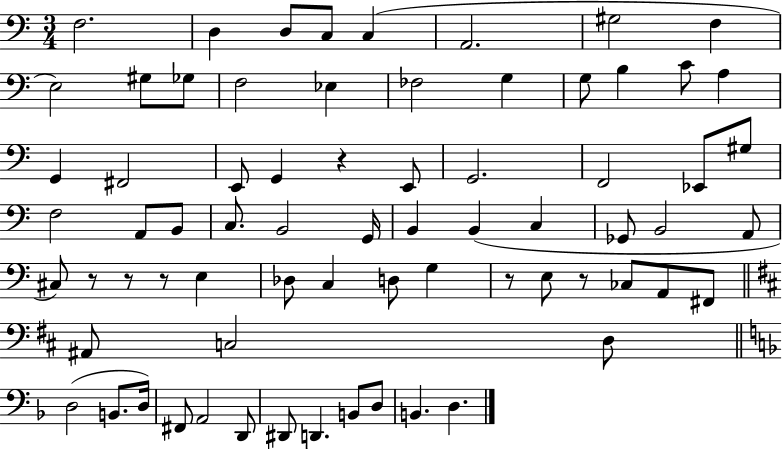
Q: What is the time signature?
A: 3/4